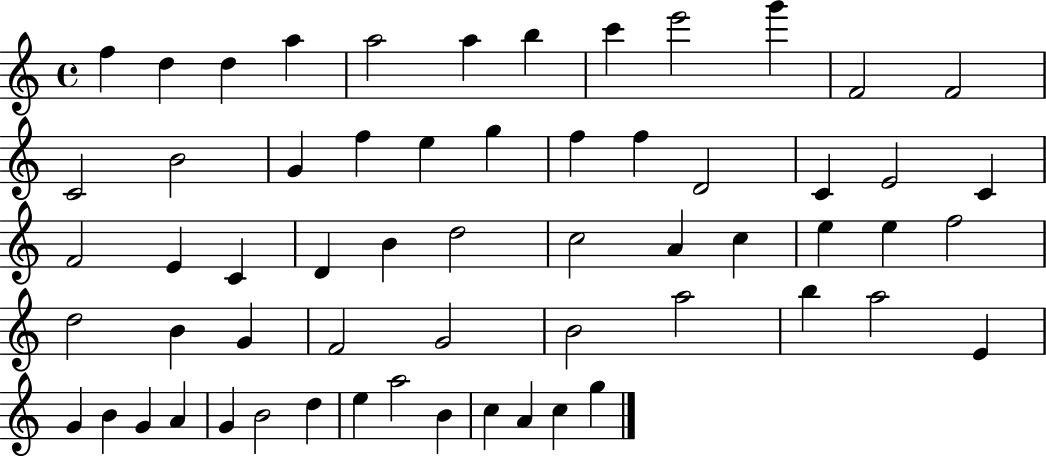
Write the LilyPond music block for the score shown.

{
  \clef treble
  \time 4/4
  \defaultTimeSignature
  \key c \major
  f''4 d''4 d''4 a''4 | a''2 a''4 b''4 | c'''4 e'''2 g'''4 | f'2 f'2 | \break c'2 b'2 | g'4 f''4 e''4 g''4 | f''4 f''4 d'2 | c'4 e'2 c'4 | \break f'2 e'4 c'4 | d'4 b'4 d''2 | c''2 a'4 c''4 | e''4 e''4 f''2 | \break d''2 b'4 g'4 | f'2 g'2 | b'2 a''2 | b''4 a''2 e'4 | \break g'4 b'4 g'4 a'4 | g'4 b'2 d''4 | e''4 a''2 b'4 | c''4 a'4 c''4 g''4 | \break \bar "|."
}